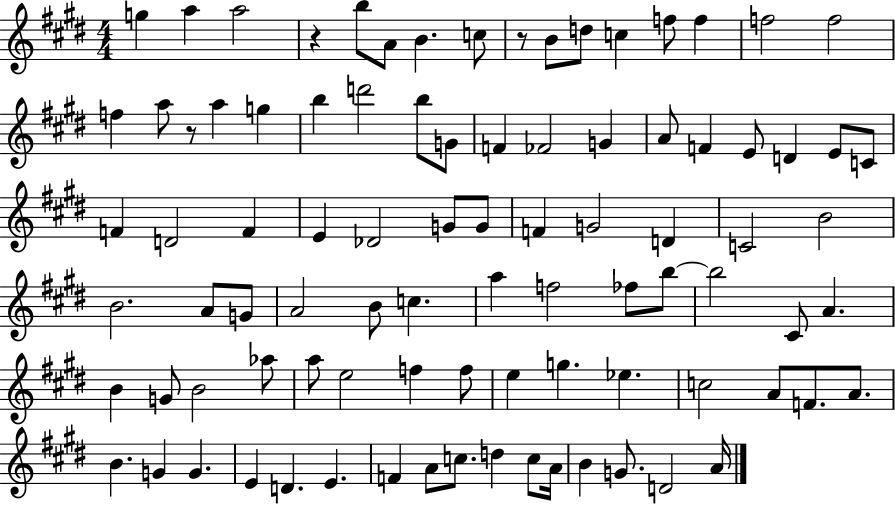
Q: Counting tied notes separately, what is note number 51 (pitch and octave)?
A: F5